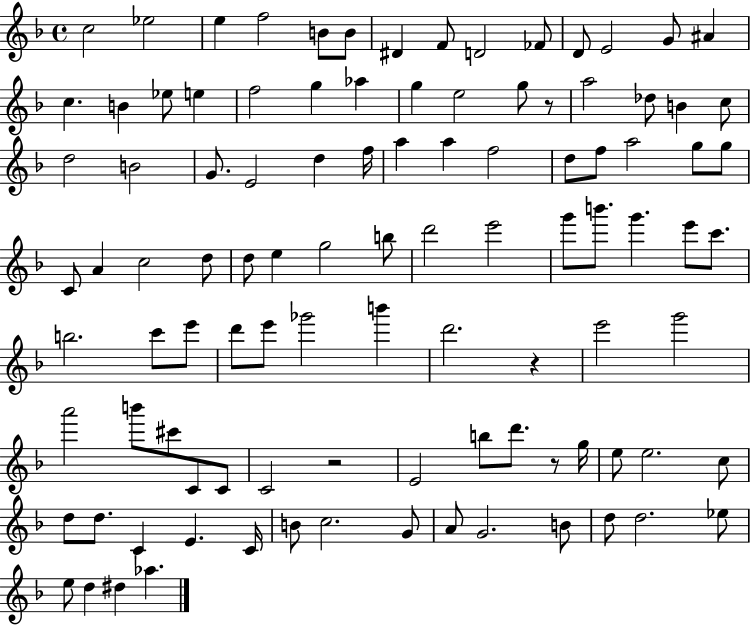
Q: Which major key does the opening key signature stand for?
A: F major